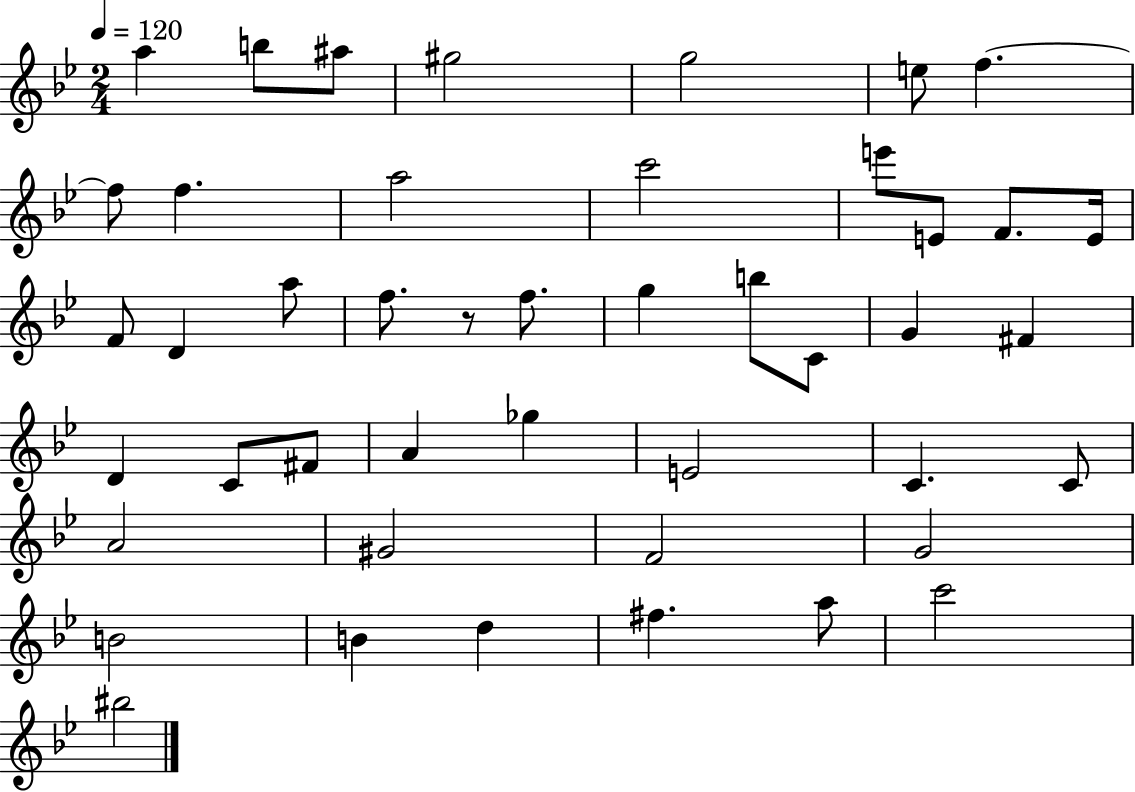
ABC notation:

X:1
T:
M:2/4
L:1/8
Q:1/4=120
K:Bb
a2 =b ^a | ^g4 | g4 | =e f3- |
f f3 | a4 | c'4 | =e' =E F3/2 =E/2 |
F D2 a | f3/2 z f3/2 | g2 =b C | G2 ^F2 |
D2 C ^F | A2 _g2 | =E4 | C3 C |
A4 | ^G4 | F4 | G4 |
=B4 | =B2 d2 | ^f3 a | c'4 |
^b4 |]